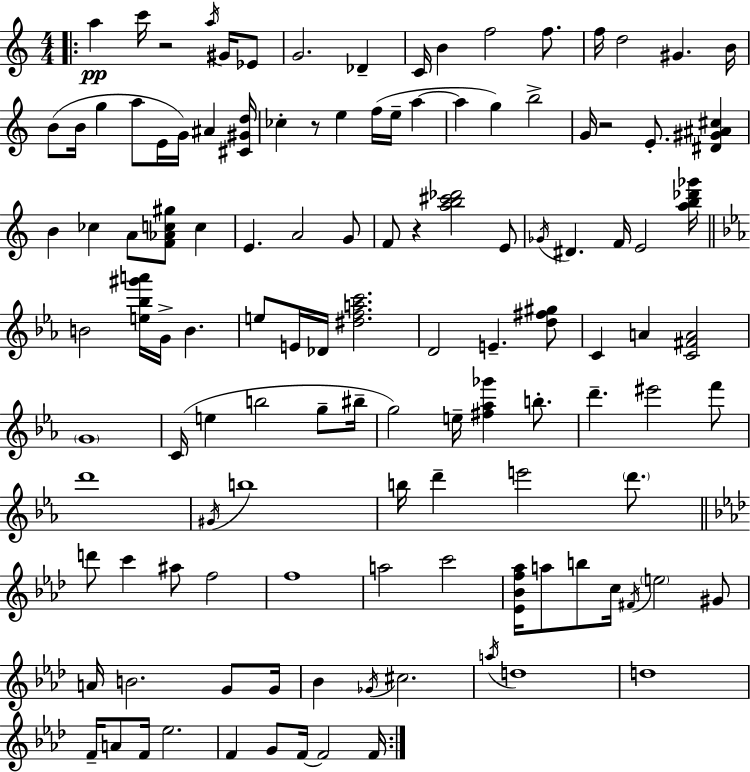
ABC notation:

X:1
T:
M:4/4
L:1/8
K:C
|: !pp!a2 c'/2 z4 {/a/2} ^G/2 _E | G6 !tenuto!_D2 | C/2 B2 f4 f3/2 | f/2 d4 ^G3 B/2 |
(B B/2 g2 a E/2 G/2) ^A2 [^C^Gd]/2 | ._c2 z e2 (f/2 !tenuto!e/2 a2- | a2 g2) !accent!b4 | G/2 z4 .E3/2 [^D^G^A^c]2 |
B2 _c2 A [F_A=c^g] =c2 | E3 A4 G | F z2 [ab^c'_d']4 E | {/_G/2} ^D3 F/2 E4 [ab_d'_g']/2 ||
K:Eb
=B4 [=e_b^g'=a']/2 !accent!=G/2 =B3 | =e =E/2 _D/2 [^df=ac']6 | D4 !tenuto!=E3 [d^f^g] | C2 =A2 [C^F=A]4 |
G8 | (C/2 =e2 =b4 !tenuto!g !tenuto!^b/2 | g4) !tenuto!=e/2 [^fa_g']2 .=b3/2 | !tenuto!d'3 ^e'4 f' |
d'8 | {/^G/2} =b8 | =b/2 !tenuto!d'2 =e'4 d'3/2 ||
K:Fm
=d' c'2 ^a f4 | f8 | =a4 c'4 | [EBfa]/2 =a =b c/2 {/^F/2} =e4 ^G |
=A/2 =B6 G G/2 | B2 {/_G/2} ^c6 | {/=a/2} =d8 | =d8 |
!tenuto!F/2 =A F/2 e6 | F2 G F/2- F4 F/2 :|